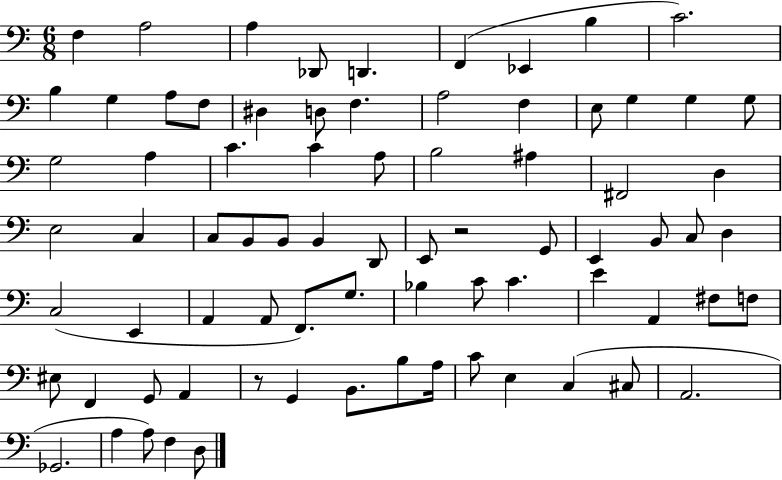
X:1
T:
M:6/8
L:1/8
K:C clef=bass
F,2 A,4 | A,2 _D,, =D,,3 | (F,,2 _E,,2 B,2 | C6) |
B,2 G,2 A, F, | ^D,2 =D, F,3 | A,4 F,2 | E, G,2 G,2 G, |
G,4 A,2 | C3 C2 A, | B,4 ^A,2 | ^F,,4 D,2 |
E,4 C,2 | C, B,, B,, B,,2 D,, | E,, z4 G,, | E,,2 B,, C, D,2 |
(C,4 E,,2 | A,,2 A,, F,,3/2) G,3/2 | _B,2 C C3 | E2 A,,2 ^F, =F, |
^E, F,,2 G,, A,,2 | z G,,2 B,,3/2 B, A,/2 | C E,2 (C,2 ^C, | A,,6 |
_G,,6 | A,2 A,) F,2 D, |]